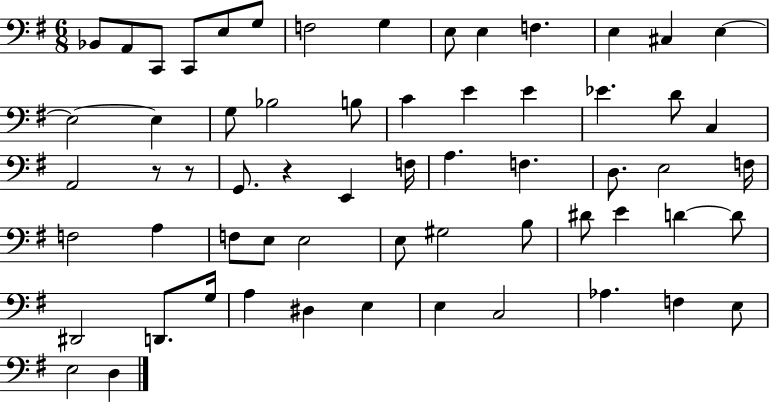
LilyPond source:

{
  \clef bass
  \numericTimeSignature
  \time 6/8
  \key g \major
  bes,8 a,8 c,8 c,8 e8 g8 | f2 g4 | e8 e4 f4. | e4 cis4 e4~ | \break e2~ e4 | g8 bes2 b8 | c'4 e'4 e'4 | ees'4. d'8 c4 | \break a,2 r8 r8 | g,8. r4 e,4 f16 | a4. f4. | d8. e2 f16 | \break f2 a4 | f8 e8 e2 | e8 gis2 b8 | dis'8 e'4 d'4~ d'8 | \break dis,2 d,8. g16 | a4 dis4 e4 | e4 c2 | aes4. f4 e8 | \break e2 d4 | \bar "|."
}